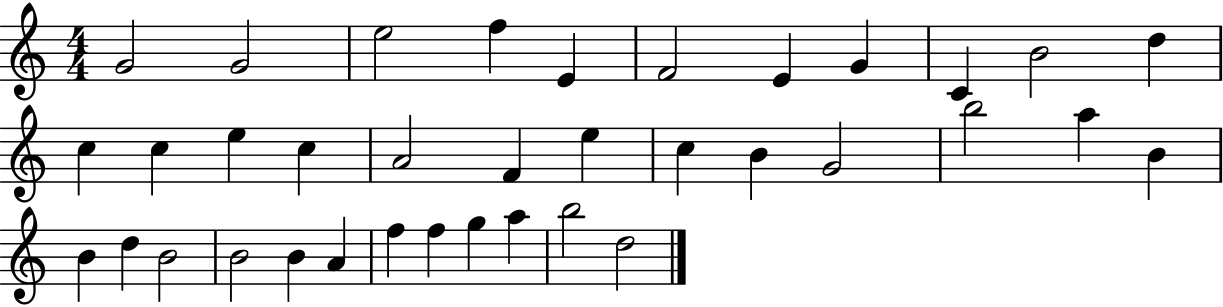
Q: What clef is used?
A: treble